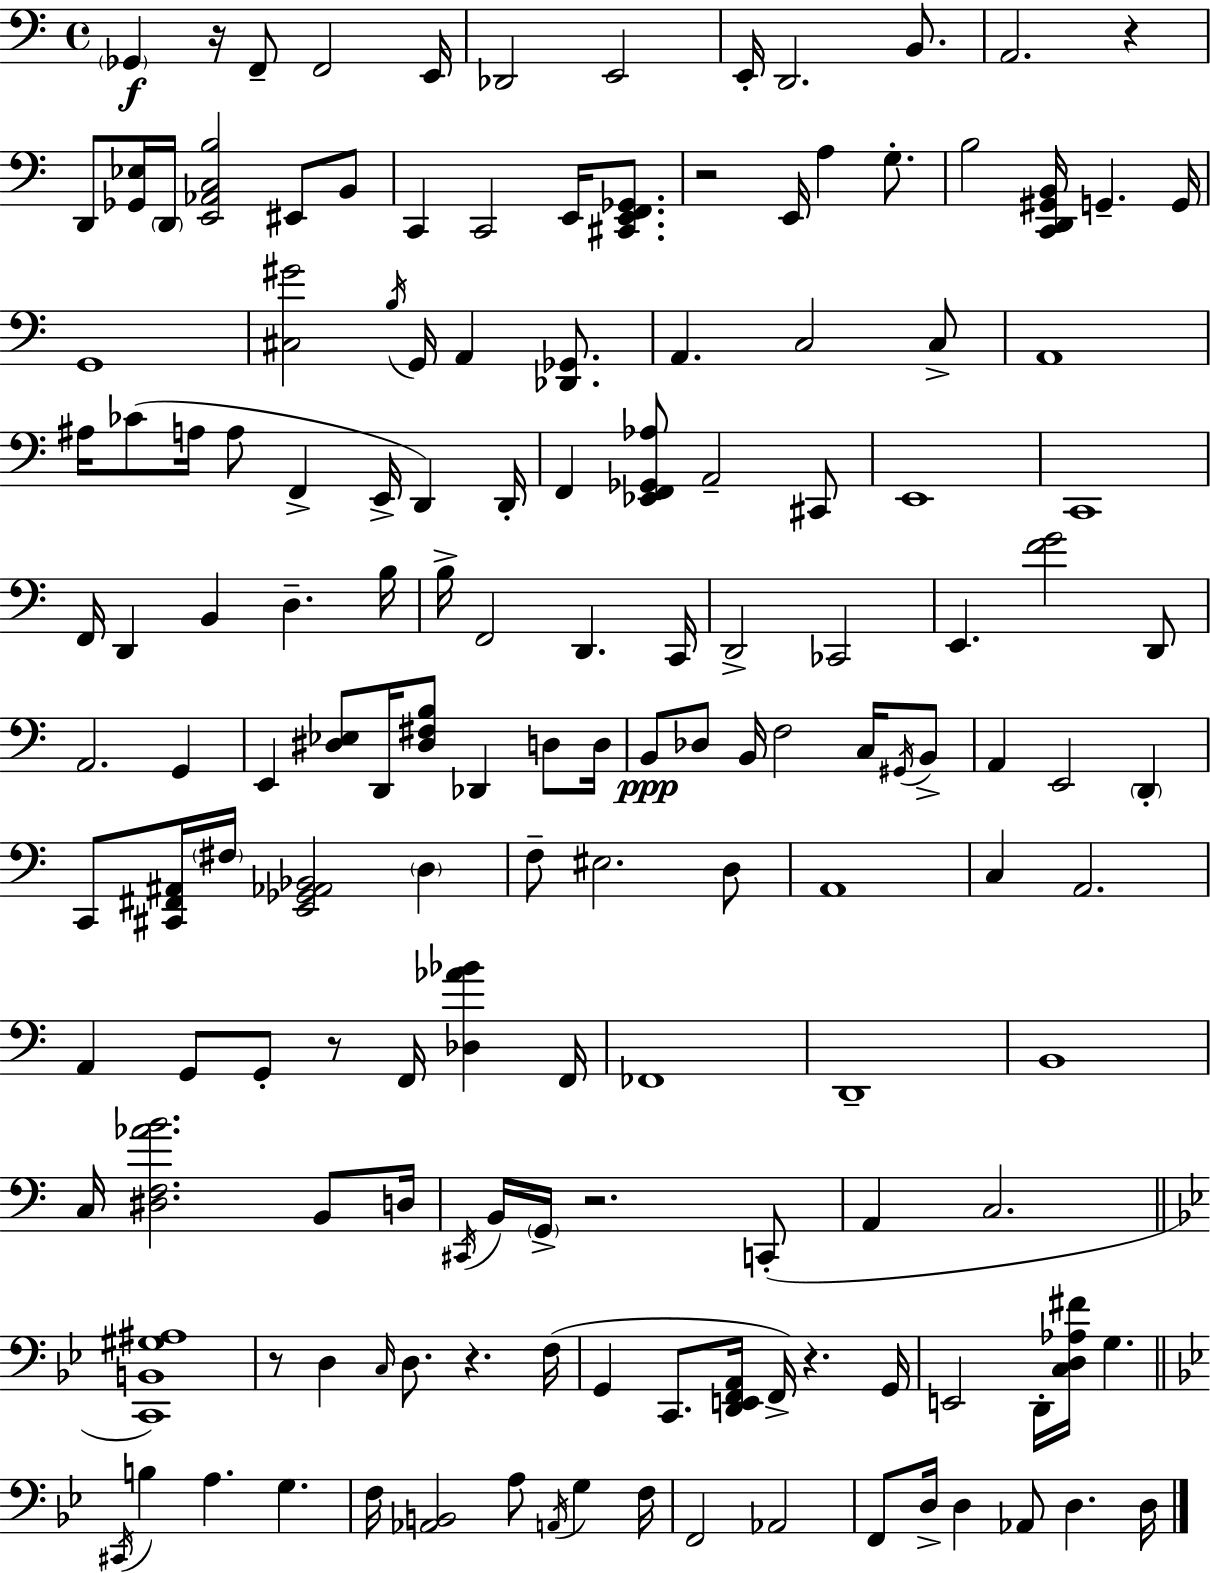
Gb2/q R/s F2/e F2/h E2/s Db2/h E2/h E2/s D2/h. B2/e. A2/h. R/q D2/e [Gb2,Eb3]/s D2/s [E2,Ab2,C3,B3]/h E#2/e B2/e C2/q C2/h E2/s [C#2,E2,F2,Gb2]/e. R/h E2/s A3/q G3/e. B3/h [C2,D2,G#2,B2]/s G2/q. G2/s G2/w [C#3,G#4]/h {B3/s} G2/s A2/q [Db2,Gb2]/e. A2/q. C3/h C3/e A2/w A#3/s Cb4/e A3/s A3/e F2/q E2/s D2/q D2/s F2/q [Eb2,F2,Gb2,Ab3]/e A2/h C#2/e E2/w C2/w F2/s D2/q B2/q D3/q. B3/s B3/s F2/h D2/q. C2/s D2/h Cb2/h E2/q. [F4,G4]/h D2/e A2/h. G2/q E2/q [D#3,Eb3]/e D2/s [D#3,F#3,B3]/e Db2/q D3/e D3/s B2/e Db3/e B2/s F3/h C3/s {G#2/s} B2/e A2/q E2/h D2/q C2/e [C#2,F#2,A#2]/s F#3/s [E2,Gb2,Ab2,Bb2]/h D3/q F3/e E#3/h. D3/e A2/w C3/q A2/h. A2/q G2/e G2/e R/e F2/s [Db3,Ab4,Bb4]/q F2/s Fb2/w D2/w B2/w C3/s [D#3,F3,Ab4,B4]/h. B2/e D3/s {C#2/s} B2/s G2/s R/h. C2/e A2/q C3/h. [C2,B2,G#3,A#3]/w R/e D3/q {C3/s} D3/e. R/q. F3/s G2/q C2/e. [D2,E2,F2,A2]/s F2/s R/q. G2/s E2/h D2/s [C3,D3,Ab3,F#4]/s G3/q. {C#2/s} B3/q A3/q. G3/q. F3/s [Ab2,B2]/h A3/e {A2/s} G3/q F3/s F2/h Ab2/h F2/e D3/s D3/q Ab2/e D3/q. D3/s